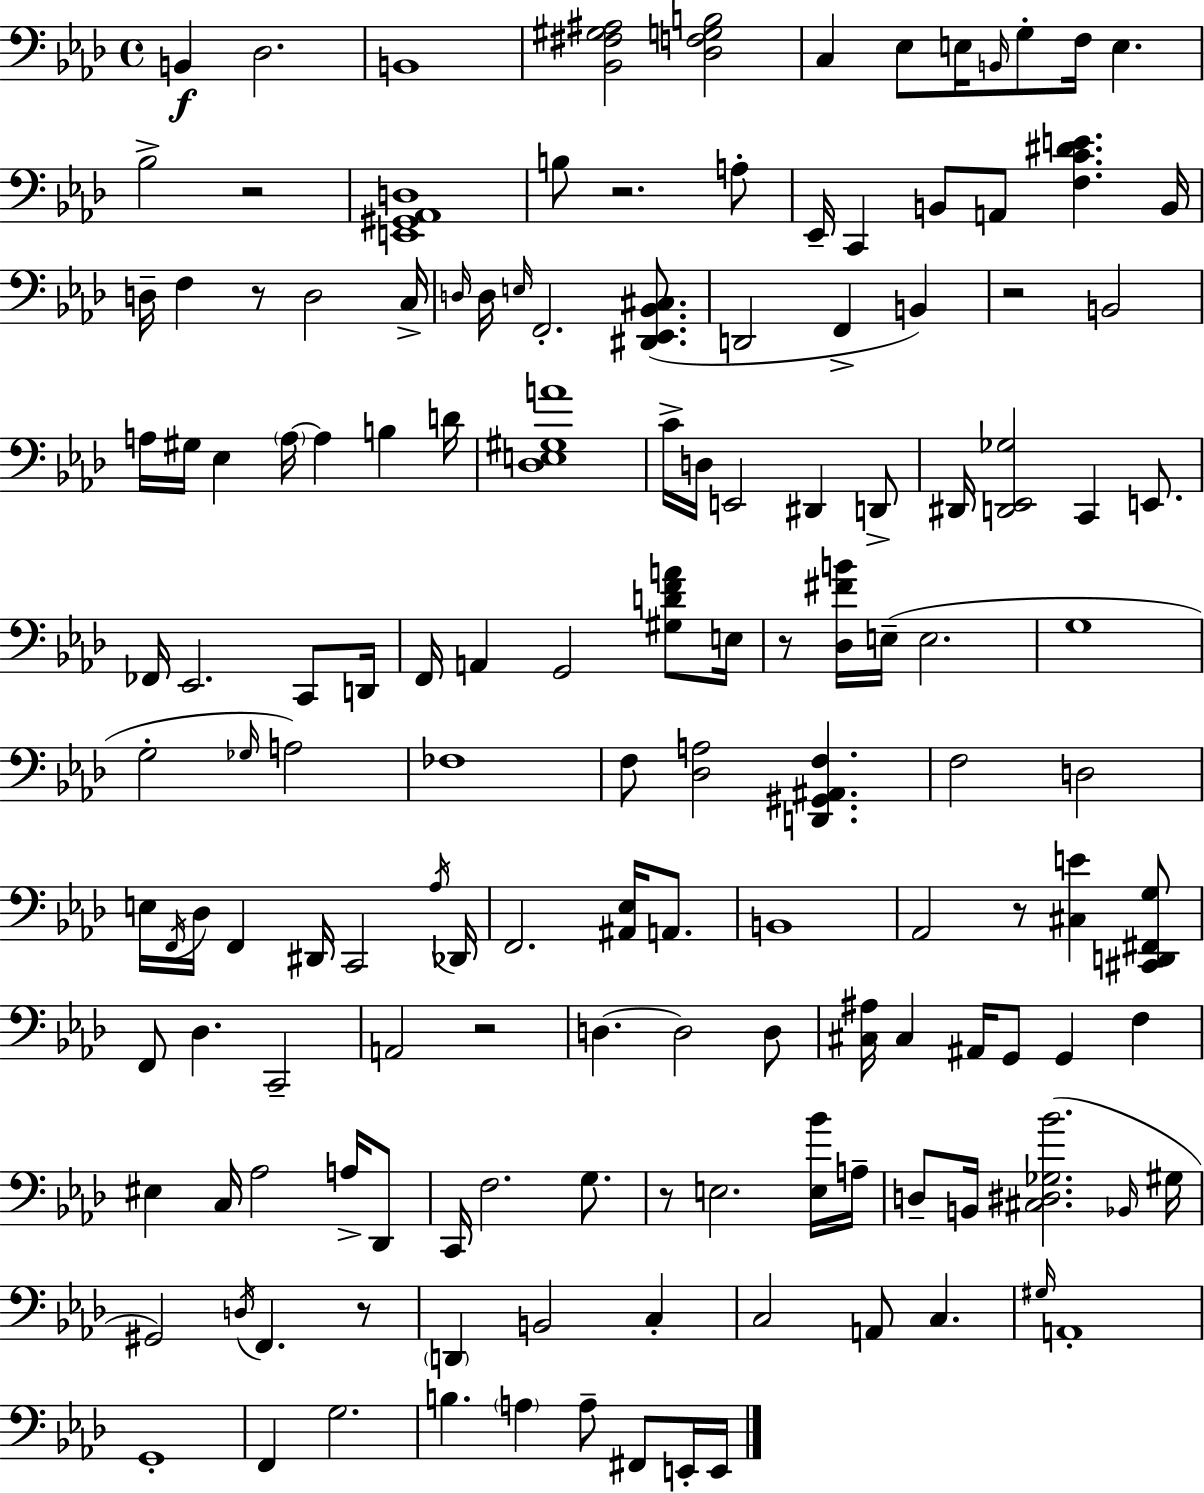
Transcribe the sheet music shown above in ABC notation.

X:1
T:
M:C
L:1/8
K:Ab clef=bass
!f!=B,,2 D,6 | =B,,8 | [B,,^F,^G,^A,]4 [D,=F,=G,=B,]4 | C,2 E, =E,/2 {=B,,/2} .G, F,/2 =E,3 |
!accent!B,4 z4 | [=E,,^G,,A,,=D,]8 | =B, z6 .=A, | !tenuto!E,,/2 C,,2 =B,, =A,, [F,C^D=E]3 =B,,/2 |
!tenuto!=D,/2 F,2 z =D,4 !accent!C,/2 | {=D,/2} =D,/2 {=E,/2} .F,,6 ([^D,,_E,,B,,^C,]3/2 | =D,,4 !accent!F,,2 =B,,2) | z4 =B,,4 |
=A,/2 ^G,/2 E,2 =A,/2- =A,2 =B,2 =D/2 | [D,=E,^G,=A]8 | !accent!C/2 =D,/2 =E,,4 ^D,,2 !accent!=D,, | ^D,,/2 [=D,,E,,_G,]4 C,,2 =E,,3/2 |
_F,,/2 E,,6 C,, =D,,/2 | F,,/2 =A,,2 G,,4 [^G,=DF=A] =E,/2 | z [D,^F=B]/2 (!tenuto!=E,/2 =E,6 | G,8 |
.G,4 {_G,/2} =A,4) | _F,8 | F, [D,=A,]4 [=D,,^G,,^A,,F,]3 | F,4 =D,4 |
=E,/2 {/F,,/2} D,/2 F,,2 ^D,,/2 C,,4 {/A,/2} _D,,/2 | F,,6 [^A,,E,]/2 =A,,3/2 | =B,,8 | A,,4 z [^C,=E]2 [^C,,=D,,^F,,G,] |
F,, D,3 !tenuto!C,,4 | =A,,4 z4 | =D,3- =D,4 =D, | [^C,^A,]/2 ^C,2 ^A,,/2 G,, G,,2 F,2 |
^E,2 C,/2 A,4 !accent!=A,/2 D,, | C,,/2 F,6 G,3/2 | z =E,6 [=E,B]/2 !tenuto!=A,/2 | !tenuto!=D, =B,,/2 ([^C,^D,_G,_B]6 {_B,,/2} ^G,/2 |
^G,,4) {/=D,/2} F,,3 z | =D,,2 =B,,4 .C,2 | C,4 =A,, C,3 | {^G,/2} .=A,,8 |
.G,,8 | F,,2 G,6 | =B,3 =A,2 !tenuto!=A, ^F,, .=E,,/2 =E,,/2 |]